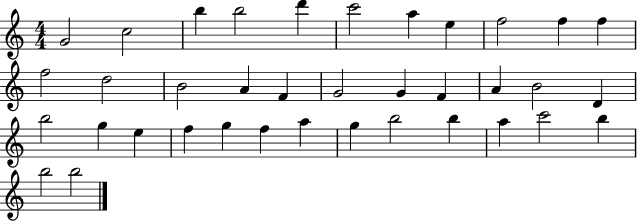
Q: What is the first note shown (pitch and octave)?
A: G4